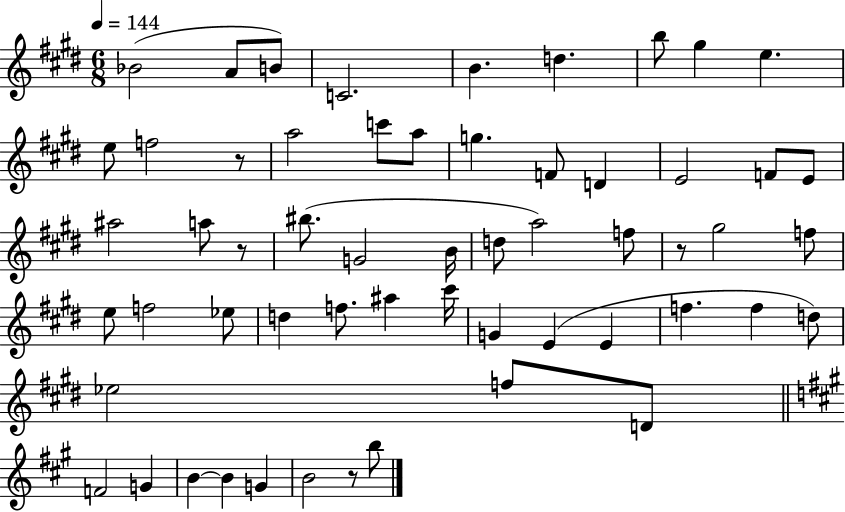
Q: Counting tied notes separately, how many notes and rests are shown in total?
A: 57